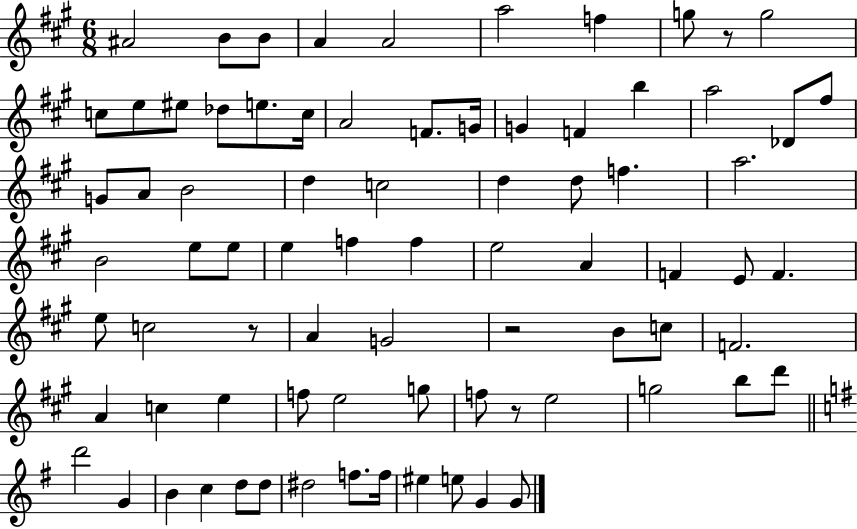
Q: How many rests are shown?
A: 4